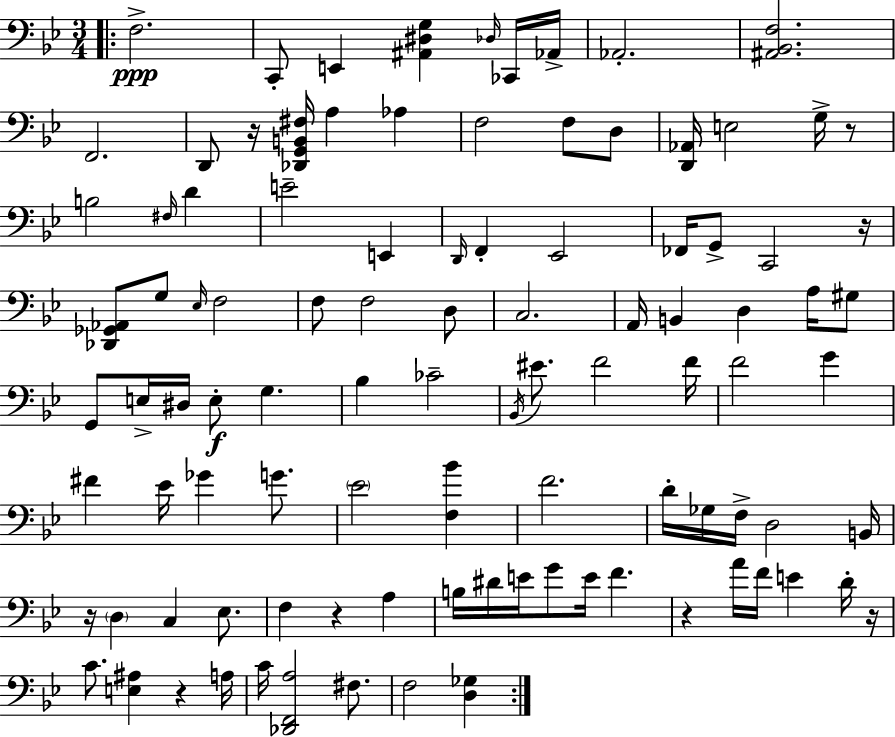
{
  \clef bass
  \numericTimeSignature
  \time 3/4
  \key bes \major
  \repeat volta 2 { \bar ".|:" f2.->\ppp | c,8-. e,4 <ais, dis g>4 \grace { des16 } ces,16 aes,16-> | aes,2.-. | <ais, bes, f>2. | \break f,2. | d,8 r16 <des, g, b, fis>16 a4 aes4 | f2 f8 d8 | <d, aes,>16 e2 g16-> r8 | \break b2 \grace { fis16 } d'4 | e'2-- e,4 | \grace { d,16 } f,4-. ees,2 | fes,16 g,8-> c,2 r16 | \break <des, ges, aes,>8 g8 \grace { ees16 } f2 | f8 f2 d8 | c2. | a,16 b,4 d4 a16 gis8 | \break g,8 e16-> dis16 e8-.\f g4. | bes4 ces'2-- | \acciaccatura { bes,16 } eis'8. f'2 f'16 | f'2 g'4 | \break fis'4 ees'16 ges'4 g'8. | \parenthesize ees'2 <f bes'>4 | f'2. | d'16-. ges16 f16-> d2 b,16 | \break r16 \parenthesize d4 c4 ees8. | f4 r4 a4 | b16 dis'16 e'16 g'8 e'16 f'4. | r4 a'16 f'16 e'4 d'16-. r16 | \break c'8. <e ais>4 r4 a16 | c'16 <des, f, a>2 fis8. | f2 <d ges>4 | }
}